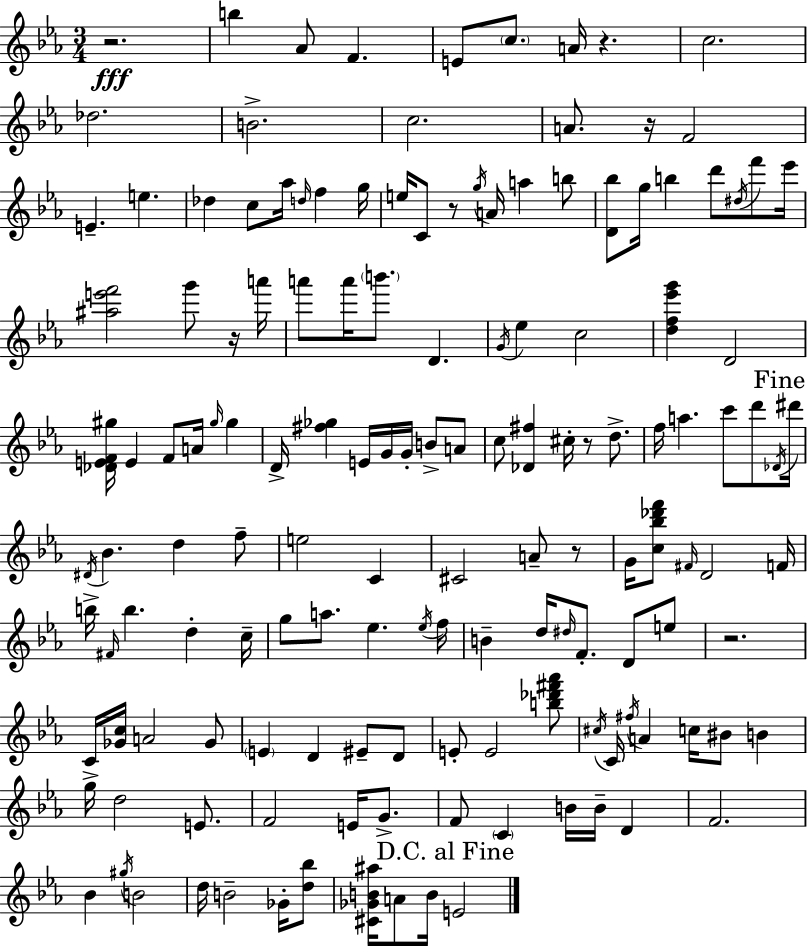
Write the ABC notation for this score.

X:1
T:
M:3/4
L:1/8
K:Cm
!fff!z6 | =b2 A F3 | =E c3/2 =A/2 z3 | c6 |
_d6 | !accent!=B6 | c6 | =A3/2 z/2 F4 |
!tenuto!=E3 =e3 | _d2 c a/2 {=d/2} f2 g/2 | =e/2 C z {/g/2} =A/2 =a2 =b | [Db] g/2 =b2 d' {/^d/2} f' e'/2 |
[^a=e'f']4 g' z/2 =a'/2 | =a' =a'/2 =b'3/2 D3 | {/G/2} e2 c4 | [dfe'g']2 D4 |
[_D=EF^g]/2 =E2 F =A/2 {^g/2} ^g2 | !accent!D/2 [^f_g]2 =E/2 =G/2 .=G/2 !accent!=B =A | c [_D^f]2 .^c/2 z !accent!=d3/2 | f/2 =a3 c' d' {/_D/2} ^d'/2 "^Fine"|
{/^D/2} B3 =d2 !tenuto!f | =e4 C2 | ^C4 !tenuto!=A z | G/2 [cb_d'f'] {^F/2} =D4 =F/2 |
!accent!=b/2 {^F/2} =b3 .d2 !tenuto!c/2 | g =a3/2 e3 {/e/2} f/2 | !tenuto!=B2 d/2 {^d/2} .F3/2 =D =e | z6 |
C/2 [_Gc]/2 =A4 _G | =E2 D2 !tenuto!^E D | .=E =E4 [=b_d'^f'a'] | {/^c/2} =C/2 {/^f/2} =A2 =c/2 ^B =B2 |
!accent!g/2 d4 =E3/2 | F4 =E/2 !accent!G3/2 | F C2 =B/2 !tenuto!=B/2 D2 | F6 |
B2 {/^g/2} =B4 | d/2 !tenuto!=B4 ._G/2 [d_b] | [^C_G=B^a]/2 =A =B/2 =E4 "^D.C. al Fine"|]